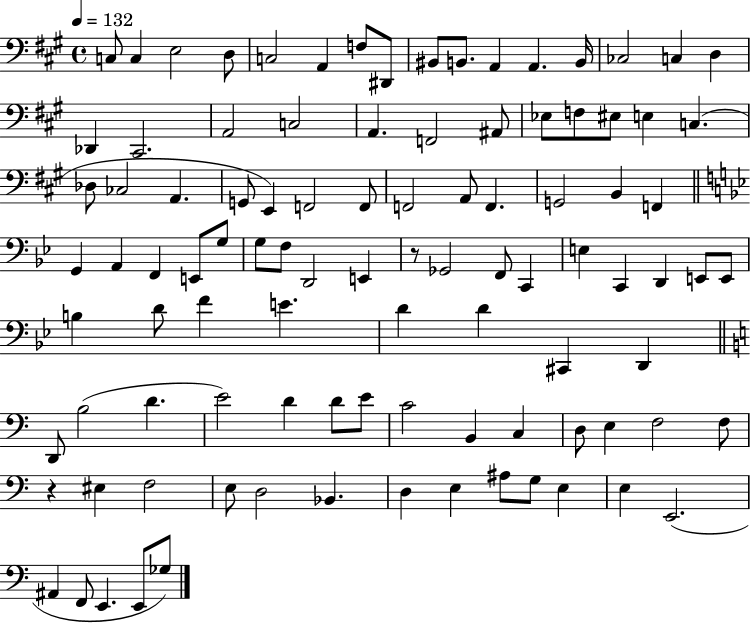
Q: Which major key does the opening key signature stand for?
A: A major